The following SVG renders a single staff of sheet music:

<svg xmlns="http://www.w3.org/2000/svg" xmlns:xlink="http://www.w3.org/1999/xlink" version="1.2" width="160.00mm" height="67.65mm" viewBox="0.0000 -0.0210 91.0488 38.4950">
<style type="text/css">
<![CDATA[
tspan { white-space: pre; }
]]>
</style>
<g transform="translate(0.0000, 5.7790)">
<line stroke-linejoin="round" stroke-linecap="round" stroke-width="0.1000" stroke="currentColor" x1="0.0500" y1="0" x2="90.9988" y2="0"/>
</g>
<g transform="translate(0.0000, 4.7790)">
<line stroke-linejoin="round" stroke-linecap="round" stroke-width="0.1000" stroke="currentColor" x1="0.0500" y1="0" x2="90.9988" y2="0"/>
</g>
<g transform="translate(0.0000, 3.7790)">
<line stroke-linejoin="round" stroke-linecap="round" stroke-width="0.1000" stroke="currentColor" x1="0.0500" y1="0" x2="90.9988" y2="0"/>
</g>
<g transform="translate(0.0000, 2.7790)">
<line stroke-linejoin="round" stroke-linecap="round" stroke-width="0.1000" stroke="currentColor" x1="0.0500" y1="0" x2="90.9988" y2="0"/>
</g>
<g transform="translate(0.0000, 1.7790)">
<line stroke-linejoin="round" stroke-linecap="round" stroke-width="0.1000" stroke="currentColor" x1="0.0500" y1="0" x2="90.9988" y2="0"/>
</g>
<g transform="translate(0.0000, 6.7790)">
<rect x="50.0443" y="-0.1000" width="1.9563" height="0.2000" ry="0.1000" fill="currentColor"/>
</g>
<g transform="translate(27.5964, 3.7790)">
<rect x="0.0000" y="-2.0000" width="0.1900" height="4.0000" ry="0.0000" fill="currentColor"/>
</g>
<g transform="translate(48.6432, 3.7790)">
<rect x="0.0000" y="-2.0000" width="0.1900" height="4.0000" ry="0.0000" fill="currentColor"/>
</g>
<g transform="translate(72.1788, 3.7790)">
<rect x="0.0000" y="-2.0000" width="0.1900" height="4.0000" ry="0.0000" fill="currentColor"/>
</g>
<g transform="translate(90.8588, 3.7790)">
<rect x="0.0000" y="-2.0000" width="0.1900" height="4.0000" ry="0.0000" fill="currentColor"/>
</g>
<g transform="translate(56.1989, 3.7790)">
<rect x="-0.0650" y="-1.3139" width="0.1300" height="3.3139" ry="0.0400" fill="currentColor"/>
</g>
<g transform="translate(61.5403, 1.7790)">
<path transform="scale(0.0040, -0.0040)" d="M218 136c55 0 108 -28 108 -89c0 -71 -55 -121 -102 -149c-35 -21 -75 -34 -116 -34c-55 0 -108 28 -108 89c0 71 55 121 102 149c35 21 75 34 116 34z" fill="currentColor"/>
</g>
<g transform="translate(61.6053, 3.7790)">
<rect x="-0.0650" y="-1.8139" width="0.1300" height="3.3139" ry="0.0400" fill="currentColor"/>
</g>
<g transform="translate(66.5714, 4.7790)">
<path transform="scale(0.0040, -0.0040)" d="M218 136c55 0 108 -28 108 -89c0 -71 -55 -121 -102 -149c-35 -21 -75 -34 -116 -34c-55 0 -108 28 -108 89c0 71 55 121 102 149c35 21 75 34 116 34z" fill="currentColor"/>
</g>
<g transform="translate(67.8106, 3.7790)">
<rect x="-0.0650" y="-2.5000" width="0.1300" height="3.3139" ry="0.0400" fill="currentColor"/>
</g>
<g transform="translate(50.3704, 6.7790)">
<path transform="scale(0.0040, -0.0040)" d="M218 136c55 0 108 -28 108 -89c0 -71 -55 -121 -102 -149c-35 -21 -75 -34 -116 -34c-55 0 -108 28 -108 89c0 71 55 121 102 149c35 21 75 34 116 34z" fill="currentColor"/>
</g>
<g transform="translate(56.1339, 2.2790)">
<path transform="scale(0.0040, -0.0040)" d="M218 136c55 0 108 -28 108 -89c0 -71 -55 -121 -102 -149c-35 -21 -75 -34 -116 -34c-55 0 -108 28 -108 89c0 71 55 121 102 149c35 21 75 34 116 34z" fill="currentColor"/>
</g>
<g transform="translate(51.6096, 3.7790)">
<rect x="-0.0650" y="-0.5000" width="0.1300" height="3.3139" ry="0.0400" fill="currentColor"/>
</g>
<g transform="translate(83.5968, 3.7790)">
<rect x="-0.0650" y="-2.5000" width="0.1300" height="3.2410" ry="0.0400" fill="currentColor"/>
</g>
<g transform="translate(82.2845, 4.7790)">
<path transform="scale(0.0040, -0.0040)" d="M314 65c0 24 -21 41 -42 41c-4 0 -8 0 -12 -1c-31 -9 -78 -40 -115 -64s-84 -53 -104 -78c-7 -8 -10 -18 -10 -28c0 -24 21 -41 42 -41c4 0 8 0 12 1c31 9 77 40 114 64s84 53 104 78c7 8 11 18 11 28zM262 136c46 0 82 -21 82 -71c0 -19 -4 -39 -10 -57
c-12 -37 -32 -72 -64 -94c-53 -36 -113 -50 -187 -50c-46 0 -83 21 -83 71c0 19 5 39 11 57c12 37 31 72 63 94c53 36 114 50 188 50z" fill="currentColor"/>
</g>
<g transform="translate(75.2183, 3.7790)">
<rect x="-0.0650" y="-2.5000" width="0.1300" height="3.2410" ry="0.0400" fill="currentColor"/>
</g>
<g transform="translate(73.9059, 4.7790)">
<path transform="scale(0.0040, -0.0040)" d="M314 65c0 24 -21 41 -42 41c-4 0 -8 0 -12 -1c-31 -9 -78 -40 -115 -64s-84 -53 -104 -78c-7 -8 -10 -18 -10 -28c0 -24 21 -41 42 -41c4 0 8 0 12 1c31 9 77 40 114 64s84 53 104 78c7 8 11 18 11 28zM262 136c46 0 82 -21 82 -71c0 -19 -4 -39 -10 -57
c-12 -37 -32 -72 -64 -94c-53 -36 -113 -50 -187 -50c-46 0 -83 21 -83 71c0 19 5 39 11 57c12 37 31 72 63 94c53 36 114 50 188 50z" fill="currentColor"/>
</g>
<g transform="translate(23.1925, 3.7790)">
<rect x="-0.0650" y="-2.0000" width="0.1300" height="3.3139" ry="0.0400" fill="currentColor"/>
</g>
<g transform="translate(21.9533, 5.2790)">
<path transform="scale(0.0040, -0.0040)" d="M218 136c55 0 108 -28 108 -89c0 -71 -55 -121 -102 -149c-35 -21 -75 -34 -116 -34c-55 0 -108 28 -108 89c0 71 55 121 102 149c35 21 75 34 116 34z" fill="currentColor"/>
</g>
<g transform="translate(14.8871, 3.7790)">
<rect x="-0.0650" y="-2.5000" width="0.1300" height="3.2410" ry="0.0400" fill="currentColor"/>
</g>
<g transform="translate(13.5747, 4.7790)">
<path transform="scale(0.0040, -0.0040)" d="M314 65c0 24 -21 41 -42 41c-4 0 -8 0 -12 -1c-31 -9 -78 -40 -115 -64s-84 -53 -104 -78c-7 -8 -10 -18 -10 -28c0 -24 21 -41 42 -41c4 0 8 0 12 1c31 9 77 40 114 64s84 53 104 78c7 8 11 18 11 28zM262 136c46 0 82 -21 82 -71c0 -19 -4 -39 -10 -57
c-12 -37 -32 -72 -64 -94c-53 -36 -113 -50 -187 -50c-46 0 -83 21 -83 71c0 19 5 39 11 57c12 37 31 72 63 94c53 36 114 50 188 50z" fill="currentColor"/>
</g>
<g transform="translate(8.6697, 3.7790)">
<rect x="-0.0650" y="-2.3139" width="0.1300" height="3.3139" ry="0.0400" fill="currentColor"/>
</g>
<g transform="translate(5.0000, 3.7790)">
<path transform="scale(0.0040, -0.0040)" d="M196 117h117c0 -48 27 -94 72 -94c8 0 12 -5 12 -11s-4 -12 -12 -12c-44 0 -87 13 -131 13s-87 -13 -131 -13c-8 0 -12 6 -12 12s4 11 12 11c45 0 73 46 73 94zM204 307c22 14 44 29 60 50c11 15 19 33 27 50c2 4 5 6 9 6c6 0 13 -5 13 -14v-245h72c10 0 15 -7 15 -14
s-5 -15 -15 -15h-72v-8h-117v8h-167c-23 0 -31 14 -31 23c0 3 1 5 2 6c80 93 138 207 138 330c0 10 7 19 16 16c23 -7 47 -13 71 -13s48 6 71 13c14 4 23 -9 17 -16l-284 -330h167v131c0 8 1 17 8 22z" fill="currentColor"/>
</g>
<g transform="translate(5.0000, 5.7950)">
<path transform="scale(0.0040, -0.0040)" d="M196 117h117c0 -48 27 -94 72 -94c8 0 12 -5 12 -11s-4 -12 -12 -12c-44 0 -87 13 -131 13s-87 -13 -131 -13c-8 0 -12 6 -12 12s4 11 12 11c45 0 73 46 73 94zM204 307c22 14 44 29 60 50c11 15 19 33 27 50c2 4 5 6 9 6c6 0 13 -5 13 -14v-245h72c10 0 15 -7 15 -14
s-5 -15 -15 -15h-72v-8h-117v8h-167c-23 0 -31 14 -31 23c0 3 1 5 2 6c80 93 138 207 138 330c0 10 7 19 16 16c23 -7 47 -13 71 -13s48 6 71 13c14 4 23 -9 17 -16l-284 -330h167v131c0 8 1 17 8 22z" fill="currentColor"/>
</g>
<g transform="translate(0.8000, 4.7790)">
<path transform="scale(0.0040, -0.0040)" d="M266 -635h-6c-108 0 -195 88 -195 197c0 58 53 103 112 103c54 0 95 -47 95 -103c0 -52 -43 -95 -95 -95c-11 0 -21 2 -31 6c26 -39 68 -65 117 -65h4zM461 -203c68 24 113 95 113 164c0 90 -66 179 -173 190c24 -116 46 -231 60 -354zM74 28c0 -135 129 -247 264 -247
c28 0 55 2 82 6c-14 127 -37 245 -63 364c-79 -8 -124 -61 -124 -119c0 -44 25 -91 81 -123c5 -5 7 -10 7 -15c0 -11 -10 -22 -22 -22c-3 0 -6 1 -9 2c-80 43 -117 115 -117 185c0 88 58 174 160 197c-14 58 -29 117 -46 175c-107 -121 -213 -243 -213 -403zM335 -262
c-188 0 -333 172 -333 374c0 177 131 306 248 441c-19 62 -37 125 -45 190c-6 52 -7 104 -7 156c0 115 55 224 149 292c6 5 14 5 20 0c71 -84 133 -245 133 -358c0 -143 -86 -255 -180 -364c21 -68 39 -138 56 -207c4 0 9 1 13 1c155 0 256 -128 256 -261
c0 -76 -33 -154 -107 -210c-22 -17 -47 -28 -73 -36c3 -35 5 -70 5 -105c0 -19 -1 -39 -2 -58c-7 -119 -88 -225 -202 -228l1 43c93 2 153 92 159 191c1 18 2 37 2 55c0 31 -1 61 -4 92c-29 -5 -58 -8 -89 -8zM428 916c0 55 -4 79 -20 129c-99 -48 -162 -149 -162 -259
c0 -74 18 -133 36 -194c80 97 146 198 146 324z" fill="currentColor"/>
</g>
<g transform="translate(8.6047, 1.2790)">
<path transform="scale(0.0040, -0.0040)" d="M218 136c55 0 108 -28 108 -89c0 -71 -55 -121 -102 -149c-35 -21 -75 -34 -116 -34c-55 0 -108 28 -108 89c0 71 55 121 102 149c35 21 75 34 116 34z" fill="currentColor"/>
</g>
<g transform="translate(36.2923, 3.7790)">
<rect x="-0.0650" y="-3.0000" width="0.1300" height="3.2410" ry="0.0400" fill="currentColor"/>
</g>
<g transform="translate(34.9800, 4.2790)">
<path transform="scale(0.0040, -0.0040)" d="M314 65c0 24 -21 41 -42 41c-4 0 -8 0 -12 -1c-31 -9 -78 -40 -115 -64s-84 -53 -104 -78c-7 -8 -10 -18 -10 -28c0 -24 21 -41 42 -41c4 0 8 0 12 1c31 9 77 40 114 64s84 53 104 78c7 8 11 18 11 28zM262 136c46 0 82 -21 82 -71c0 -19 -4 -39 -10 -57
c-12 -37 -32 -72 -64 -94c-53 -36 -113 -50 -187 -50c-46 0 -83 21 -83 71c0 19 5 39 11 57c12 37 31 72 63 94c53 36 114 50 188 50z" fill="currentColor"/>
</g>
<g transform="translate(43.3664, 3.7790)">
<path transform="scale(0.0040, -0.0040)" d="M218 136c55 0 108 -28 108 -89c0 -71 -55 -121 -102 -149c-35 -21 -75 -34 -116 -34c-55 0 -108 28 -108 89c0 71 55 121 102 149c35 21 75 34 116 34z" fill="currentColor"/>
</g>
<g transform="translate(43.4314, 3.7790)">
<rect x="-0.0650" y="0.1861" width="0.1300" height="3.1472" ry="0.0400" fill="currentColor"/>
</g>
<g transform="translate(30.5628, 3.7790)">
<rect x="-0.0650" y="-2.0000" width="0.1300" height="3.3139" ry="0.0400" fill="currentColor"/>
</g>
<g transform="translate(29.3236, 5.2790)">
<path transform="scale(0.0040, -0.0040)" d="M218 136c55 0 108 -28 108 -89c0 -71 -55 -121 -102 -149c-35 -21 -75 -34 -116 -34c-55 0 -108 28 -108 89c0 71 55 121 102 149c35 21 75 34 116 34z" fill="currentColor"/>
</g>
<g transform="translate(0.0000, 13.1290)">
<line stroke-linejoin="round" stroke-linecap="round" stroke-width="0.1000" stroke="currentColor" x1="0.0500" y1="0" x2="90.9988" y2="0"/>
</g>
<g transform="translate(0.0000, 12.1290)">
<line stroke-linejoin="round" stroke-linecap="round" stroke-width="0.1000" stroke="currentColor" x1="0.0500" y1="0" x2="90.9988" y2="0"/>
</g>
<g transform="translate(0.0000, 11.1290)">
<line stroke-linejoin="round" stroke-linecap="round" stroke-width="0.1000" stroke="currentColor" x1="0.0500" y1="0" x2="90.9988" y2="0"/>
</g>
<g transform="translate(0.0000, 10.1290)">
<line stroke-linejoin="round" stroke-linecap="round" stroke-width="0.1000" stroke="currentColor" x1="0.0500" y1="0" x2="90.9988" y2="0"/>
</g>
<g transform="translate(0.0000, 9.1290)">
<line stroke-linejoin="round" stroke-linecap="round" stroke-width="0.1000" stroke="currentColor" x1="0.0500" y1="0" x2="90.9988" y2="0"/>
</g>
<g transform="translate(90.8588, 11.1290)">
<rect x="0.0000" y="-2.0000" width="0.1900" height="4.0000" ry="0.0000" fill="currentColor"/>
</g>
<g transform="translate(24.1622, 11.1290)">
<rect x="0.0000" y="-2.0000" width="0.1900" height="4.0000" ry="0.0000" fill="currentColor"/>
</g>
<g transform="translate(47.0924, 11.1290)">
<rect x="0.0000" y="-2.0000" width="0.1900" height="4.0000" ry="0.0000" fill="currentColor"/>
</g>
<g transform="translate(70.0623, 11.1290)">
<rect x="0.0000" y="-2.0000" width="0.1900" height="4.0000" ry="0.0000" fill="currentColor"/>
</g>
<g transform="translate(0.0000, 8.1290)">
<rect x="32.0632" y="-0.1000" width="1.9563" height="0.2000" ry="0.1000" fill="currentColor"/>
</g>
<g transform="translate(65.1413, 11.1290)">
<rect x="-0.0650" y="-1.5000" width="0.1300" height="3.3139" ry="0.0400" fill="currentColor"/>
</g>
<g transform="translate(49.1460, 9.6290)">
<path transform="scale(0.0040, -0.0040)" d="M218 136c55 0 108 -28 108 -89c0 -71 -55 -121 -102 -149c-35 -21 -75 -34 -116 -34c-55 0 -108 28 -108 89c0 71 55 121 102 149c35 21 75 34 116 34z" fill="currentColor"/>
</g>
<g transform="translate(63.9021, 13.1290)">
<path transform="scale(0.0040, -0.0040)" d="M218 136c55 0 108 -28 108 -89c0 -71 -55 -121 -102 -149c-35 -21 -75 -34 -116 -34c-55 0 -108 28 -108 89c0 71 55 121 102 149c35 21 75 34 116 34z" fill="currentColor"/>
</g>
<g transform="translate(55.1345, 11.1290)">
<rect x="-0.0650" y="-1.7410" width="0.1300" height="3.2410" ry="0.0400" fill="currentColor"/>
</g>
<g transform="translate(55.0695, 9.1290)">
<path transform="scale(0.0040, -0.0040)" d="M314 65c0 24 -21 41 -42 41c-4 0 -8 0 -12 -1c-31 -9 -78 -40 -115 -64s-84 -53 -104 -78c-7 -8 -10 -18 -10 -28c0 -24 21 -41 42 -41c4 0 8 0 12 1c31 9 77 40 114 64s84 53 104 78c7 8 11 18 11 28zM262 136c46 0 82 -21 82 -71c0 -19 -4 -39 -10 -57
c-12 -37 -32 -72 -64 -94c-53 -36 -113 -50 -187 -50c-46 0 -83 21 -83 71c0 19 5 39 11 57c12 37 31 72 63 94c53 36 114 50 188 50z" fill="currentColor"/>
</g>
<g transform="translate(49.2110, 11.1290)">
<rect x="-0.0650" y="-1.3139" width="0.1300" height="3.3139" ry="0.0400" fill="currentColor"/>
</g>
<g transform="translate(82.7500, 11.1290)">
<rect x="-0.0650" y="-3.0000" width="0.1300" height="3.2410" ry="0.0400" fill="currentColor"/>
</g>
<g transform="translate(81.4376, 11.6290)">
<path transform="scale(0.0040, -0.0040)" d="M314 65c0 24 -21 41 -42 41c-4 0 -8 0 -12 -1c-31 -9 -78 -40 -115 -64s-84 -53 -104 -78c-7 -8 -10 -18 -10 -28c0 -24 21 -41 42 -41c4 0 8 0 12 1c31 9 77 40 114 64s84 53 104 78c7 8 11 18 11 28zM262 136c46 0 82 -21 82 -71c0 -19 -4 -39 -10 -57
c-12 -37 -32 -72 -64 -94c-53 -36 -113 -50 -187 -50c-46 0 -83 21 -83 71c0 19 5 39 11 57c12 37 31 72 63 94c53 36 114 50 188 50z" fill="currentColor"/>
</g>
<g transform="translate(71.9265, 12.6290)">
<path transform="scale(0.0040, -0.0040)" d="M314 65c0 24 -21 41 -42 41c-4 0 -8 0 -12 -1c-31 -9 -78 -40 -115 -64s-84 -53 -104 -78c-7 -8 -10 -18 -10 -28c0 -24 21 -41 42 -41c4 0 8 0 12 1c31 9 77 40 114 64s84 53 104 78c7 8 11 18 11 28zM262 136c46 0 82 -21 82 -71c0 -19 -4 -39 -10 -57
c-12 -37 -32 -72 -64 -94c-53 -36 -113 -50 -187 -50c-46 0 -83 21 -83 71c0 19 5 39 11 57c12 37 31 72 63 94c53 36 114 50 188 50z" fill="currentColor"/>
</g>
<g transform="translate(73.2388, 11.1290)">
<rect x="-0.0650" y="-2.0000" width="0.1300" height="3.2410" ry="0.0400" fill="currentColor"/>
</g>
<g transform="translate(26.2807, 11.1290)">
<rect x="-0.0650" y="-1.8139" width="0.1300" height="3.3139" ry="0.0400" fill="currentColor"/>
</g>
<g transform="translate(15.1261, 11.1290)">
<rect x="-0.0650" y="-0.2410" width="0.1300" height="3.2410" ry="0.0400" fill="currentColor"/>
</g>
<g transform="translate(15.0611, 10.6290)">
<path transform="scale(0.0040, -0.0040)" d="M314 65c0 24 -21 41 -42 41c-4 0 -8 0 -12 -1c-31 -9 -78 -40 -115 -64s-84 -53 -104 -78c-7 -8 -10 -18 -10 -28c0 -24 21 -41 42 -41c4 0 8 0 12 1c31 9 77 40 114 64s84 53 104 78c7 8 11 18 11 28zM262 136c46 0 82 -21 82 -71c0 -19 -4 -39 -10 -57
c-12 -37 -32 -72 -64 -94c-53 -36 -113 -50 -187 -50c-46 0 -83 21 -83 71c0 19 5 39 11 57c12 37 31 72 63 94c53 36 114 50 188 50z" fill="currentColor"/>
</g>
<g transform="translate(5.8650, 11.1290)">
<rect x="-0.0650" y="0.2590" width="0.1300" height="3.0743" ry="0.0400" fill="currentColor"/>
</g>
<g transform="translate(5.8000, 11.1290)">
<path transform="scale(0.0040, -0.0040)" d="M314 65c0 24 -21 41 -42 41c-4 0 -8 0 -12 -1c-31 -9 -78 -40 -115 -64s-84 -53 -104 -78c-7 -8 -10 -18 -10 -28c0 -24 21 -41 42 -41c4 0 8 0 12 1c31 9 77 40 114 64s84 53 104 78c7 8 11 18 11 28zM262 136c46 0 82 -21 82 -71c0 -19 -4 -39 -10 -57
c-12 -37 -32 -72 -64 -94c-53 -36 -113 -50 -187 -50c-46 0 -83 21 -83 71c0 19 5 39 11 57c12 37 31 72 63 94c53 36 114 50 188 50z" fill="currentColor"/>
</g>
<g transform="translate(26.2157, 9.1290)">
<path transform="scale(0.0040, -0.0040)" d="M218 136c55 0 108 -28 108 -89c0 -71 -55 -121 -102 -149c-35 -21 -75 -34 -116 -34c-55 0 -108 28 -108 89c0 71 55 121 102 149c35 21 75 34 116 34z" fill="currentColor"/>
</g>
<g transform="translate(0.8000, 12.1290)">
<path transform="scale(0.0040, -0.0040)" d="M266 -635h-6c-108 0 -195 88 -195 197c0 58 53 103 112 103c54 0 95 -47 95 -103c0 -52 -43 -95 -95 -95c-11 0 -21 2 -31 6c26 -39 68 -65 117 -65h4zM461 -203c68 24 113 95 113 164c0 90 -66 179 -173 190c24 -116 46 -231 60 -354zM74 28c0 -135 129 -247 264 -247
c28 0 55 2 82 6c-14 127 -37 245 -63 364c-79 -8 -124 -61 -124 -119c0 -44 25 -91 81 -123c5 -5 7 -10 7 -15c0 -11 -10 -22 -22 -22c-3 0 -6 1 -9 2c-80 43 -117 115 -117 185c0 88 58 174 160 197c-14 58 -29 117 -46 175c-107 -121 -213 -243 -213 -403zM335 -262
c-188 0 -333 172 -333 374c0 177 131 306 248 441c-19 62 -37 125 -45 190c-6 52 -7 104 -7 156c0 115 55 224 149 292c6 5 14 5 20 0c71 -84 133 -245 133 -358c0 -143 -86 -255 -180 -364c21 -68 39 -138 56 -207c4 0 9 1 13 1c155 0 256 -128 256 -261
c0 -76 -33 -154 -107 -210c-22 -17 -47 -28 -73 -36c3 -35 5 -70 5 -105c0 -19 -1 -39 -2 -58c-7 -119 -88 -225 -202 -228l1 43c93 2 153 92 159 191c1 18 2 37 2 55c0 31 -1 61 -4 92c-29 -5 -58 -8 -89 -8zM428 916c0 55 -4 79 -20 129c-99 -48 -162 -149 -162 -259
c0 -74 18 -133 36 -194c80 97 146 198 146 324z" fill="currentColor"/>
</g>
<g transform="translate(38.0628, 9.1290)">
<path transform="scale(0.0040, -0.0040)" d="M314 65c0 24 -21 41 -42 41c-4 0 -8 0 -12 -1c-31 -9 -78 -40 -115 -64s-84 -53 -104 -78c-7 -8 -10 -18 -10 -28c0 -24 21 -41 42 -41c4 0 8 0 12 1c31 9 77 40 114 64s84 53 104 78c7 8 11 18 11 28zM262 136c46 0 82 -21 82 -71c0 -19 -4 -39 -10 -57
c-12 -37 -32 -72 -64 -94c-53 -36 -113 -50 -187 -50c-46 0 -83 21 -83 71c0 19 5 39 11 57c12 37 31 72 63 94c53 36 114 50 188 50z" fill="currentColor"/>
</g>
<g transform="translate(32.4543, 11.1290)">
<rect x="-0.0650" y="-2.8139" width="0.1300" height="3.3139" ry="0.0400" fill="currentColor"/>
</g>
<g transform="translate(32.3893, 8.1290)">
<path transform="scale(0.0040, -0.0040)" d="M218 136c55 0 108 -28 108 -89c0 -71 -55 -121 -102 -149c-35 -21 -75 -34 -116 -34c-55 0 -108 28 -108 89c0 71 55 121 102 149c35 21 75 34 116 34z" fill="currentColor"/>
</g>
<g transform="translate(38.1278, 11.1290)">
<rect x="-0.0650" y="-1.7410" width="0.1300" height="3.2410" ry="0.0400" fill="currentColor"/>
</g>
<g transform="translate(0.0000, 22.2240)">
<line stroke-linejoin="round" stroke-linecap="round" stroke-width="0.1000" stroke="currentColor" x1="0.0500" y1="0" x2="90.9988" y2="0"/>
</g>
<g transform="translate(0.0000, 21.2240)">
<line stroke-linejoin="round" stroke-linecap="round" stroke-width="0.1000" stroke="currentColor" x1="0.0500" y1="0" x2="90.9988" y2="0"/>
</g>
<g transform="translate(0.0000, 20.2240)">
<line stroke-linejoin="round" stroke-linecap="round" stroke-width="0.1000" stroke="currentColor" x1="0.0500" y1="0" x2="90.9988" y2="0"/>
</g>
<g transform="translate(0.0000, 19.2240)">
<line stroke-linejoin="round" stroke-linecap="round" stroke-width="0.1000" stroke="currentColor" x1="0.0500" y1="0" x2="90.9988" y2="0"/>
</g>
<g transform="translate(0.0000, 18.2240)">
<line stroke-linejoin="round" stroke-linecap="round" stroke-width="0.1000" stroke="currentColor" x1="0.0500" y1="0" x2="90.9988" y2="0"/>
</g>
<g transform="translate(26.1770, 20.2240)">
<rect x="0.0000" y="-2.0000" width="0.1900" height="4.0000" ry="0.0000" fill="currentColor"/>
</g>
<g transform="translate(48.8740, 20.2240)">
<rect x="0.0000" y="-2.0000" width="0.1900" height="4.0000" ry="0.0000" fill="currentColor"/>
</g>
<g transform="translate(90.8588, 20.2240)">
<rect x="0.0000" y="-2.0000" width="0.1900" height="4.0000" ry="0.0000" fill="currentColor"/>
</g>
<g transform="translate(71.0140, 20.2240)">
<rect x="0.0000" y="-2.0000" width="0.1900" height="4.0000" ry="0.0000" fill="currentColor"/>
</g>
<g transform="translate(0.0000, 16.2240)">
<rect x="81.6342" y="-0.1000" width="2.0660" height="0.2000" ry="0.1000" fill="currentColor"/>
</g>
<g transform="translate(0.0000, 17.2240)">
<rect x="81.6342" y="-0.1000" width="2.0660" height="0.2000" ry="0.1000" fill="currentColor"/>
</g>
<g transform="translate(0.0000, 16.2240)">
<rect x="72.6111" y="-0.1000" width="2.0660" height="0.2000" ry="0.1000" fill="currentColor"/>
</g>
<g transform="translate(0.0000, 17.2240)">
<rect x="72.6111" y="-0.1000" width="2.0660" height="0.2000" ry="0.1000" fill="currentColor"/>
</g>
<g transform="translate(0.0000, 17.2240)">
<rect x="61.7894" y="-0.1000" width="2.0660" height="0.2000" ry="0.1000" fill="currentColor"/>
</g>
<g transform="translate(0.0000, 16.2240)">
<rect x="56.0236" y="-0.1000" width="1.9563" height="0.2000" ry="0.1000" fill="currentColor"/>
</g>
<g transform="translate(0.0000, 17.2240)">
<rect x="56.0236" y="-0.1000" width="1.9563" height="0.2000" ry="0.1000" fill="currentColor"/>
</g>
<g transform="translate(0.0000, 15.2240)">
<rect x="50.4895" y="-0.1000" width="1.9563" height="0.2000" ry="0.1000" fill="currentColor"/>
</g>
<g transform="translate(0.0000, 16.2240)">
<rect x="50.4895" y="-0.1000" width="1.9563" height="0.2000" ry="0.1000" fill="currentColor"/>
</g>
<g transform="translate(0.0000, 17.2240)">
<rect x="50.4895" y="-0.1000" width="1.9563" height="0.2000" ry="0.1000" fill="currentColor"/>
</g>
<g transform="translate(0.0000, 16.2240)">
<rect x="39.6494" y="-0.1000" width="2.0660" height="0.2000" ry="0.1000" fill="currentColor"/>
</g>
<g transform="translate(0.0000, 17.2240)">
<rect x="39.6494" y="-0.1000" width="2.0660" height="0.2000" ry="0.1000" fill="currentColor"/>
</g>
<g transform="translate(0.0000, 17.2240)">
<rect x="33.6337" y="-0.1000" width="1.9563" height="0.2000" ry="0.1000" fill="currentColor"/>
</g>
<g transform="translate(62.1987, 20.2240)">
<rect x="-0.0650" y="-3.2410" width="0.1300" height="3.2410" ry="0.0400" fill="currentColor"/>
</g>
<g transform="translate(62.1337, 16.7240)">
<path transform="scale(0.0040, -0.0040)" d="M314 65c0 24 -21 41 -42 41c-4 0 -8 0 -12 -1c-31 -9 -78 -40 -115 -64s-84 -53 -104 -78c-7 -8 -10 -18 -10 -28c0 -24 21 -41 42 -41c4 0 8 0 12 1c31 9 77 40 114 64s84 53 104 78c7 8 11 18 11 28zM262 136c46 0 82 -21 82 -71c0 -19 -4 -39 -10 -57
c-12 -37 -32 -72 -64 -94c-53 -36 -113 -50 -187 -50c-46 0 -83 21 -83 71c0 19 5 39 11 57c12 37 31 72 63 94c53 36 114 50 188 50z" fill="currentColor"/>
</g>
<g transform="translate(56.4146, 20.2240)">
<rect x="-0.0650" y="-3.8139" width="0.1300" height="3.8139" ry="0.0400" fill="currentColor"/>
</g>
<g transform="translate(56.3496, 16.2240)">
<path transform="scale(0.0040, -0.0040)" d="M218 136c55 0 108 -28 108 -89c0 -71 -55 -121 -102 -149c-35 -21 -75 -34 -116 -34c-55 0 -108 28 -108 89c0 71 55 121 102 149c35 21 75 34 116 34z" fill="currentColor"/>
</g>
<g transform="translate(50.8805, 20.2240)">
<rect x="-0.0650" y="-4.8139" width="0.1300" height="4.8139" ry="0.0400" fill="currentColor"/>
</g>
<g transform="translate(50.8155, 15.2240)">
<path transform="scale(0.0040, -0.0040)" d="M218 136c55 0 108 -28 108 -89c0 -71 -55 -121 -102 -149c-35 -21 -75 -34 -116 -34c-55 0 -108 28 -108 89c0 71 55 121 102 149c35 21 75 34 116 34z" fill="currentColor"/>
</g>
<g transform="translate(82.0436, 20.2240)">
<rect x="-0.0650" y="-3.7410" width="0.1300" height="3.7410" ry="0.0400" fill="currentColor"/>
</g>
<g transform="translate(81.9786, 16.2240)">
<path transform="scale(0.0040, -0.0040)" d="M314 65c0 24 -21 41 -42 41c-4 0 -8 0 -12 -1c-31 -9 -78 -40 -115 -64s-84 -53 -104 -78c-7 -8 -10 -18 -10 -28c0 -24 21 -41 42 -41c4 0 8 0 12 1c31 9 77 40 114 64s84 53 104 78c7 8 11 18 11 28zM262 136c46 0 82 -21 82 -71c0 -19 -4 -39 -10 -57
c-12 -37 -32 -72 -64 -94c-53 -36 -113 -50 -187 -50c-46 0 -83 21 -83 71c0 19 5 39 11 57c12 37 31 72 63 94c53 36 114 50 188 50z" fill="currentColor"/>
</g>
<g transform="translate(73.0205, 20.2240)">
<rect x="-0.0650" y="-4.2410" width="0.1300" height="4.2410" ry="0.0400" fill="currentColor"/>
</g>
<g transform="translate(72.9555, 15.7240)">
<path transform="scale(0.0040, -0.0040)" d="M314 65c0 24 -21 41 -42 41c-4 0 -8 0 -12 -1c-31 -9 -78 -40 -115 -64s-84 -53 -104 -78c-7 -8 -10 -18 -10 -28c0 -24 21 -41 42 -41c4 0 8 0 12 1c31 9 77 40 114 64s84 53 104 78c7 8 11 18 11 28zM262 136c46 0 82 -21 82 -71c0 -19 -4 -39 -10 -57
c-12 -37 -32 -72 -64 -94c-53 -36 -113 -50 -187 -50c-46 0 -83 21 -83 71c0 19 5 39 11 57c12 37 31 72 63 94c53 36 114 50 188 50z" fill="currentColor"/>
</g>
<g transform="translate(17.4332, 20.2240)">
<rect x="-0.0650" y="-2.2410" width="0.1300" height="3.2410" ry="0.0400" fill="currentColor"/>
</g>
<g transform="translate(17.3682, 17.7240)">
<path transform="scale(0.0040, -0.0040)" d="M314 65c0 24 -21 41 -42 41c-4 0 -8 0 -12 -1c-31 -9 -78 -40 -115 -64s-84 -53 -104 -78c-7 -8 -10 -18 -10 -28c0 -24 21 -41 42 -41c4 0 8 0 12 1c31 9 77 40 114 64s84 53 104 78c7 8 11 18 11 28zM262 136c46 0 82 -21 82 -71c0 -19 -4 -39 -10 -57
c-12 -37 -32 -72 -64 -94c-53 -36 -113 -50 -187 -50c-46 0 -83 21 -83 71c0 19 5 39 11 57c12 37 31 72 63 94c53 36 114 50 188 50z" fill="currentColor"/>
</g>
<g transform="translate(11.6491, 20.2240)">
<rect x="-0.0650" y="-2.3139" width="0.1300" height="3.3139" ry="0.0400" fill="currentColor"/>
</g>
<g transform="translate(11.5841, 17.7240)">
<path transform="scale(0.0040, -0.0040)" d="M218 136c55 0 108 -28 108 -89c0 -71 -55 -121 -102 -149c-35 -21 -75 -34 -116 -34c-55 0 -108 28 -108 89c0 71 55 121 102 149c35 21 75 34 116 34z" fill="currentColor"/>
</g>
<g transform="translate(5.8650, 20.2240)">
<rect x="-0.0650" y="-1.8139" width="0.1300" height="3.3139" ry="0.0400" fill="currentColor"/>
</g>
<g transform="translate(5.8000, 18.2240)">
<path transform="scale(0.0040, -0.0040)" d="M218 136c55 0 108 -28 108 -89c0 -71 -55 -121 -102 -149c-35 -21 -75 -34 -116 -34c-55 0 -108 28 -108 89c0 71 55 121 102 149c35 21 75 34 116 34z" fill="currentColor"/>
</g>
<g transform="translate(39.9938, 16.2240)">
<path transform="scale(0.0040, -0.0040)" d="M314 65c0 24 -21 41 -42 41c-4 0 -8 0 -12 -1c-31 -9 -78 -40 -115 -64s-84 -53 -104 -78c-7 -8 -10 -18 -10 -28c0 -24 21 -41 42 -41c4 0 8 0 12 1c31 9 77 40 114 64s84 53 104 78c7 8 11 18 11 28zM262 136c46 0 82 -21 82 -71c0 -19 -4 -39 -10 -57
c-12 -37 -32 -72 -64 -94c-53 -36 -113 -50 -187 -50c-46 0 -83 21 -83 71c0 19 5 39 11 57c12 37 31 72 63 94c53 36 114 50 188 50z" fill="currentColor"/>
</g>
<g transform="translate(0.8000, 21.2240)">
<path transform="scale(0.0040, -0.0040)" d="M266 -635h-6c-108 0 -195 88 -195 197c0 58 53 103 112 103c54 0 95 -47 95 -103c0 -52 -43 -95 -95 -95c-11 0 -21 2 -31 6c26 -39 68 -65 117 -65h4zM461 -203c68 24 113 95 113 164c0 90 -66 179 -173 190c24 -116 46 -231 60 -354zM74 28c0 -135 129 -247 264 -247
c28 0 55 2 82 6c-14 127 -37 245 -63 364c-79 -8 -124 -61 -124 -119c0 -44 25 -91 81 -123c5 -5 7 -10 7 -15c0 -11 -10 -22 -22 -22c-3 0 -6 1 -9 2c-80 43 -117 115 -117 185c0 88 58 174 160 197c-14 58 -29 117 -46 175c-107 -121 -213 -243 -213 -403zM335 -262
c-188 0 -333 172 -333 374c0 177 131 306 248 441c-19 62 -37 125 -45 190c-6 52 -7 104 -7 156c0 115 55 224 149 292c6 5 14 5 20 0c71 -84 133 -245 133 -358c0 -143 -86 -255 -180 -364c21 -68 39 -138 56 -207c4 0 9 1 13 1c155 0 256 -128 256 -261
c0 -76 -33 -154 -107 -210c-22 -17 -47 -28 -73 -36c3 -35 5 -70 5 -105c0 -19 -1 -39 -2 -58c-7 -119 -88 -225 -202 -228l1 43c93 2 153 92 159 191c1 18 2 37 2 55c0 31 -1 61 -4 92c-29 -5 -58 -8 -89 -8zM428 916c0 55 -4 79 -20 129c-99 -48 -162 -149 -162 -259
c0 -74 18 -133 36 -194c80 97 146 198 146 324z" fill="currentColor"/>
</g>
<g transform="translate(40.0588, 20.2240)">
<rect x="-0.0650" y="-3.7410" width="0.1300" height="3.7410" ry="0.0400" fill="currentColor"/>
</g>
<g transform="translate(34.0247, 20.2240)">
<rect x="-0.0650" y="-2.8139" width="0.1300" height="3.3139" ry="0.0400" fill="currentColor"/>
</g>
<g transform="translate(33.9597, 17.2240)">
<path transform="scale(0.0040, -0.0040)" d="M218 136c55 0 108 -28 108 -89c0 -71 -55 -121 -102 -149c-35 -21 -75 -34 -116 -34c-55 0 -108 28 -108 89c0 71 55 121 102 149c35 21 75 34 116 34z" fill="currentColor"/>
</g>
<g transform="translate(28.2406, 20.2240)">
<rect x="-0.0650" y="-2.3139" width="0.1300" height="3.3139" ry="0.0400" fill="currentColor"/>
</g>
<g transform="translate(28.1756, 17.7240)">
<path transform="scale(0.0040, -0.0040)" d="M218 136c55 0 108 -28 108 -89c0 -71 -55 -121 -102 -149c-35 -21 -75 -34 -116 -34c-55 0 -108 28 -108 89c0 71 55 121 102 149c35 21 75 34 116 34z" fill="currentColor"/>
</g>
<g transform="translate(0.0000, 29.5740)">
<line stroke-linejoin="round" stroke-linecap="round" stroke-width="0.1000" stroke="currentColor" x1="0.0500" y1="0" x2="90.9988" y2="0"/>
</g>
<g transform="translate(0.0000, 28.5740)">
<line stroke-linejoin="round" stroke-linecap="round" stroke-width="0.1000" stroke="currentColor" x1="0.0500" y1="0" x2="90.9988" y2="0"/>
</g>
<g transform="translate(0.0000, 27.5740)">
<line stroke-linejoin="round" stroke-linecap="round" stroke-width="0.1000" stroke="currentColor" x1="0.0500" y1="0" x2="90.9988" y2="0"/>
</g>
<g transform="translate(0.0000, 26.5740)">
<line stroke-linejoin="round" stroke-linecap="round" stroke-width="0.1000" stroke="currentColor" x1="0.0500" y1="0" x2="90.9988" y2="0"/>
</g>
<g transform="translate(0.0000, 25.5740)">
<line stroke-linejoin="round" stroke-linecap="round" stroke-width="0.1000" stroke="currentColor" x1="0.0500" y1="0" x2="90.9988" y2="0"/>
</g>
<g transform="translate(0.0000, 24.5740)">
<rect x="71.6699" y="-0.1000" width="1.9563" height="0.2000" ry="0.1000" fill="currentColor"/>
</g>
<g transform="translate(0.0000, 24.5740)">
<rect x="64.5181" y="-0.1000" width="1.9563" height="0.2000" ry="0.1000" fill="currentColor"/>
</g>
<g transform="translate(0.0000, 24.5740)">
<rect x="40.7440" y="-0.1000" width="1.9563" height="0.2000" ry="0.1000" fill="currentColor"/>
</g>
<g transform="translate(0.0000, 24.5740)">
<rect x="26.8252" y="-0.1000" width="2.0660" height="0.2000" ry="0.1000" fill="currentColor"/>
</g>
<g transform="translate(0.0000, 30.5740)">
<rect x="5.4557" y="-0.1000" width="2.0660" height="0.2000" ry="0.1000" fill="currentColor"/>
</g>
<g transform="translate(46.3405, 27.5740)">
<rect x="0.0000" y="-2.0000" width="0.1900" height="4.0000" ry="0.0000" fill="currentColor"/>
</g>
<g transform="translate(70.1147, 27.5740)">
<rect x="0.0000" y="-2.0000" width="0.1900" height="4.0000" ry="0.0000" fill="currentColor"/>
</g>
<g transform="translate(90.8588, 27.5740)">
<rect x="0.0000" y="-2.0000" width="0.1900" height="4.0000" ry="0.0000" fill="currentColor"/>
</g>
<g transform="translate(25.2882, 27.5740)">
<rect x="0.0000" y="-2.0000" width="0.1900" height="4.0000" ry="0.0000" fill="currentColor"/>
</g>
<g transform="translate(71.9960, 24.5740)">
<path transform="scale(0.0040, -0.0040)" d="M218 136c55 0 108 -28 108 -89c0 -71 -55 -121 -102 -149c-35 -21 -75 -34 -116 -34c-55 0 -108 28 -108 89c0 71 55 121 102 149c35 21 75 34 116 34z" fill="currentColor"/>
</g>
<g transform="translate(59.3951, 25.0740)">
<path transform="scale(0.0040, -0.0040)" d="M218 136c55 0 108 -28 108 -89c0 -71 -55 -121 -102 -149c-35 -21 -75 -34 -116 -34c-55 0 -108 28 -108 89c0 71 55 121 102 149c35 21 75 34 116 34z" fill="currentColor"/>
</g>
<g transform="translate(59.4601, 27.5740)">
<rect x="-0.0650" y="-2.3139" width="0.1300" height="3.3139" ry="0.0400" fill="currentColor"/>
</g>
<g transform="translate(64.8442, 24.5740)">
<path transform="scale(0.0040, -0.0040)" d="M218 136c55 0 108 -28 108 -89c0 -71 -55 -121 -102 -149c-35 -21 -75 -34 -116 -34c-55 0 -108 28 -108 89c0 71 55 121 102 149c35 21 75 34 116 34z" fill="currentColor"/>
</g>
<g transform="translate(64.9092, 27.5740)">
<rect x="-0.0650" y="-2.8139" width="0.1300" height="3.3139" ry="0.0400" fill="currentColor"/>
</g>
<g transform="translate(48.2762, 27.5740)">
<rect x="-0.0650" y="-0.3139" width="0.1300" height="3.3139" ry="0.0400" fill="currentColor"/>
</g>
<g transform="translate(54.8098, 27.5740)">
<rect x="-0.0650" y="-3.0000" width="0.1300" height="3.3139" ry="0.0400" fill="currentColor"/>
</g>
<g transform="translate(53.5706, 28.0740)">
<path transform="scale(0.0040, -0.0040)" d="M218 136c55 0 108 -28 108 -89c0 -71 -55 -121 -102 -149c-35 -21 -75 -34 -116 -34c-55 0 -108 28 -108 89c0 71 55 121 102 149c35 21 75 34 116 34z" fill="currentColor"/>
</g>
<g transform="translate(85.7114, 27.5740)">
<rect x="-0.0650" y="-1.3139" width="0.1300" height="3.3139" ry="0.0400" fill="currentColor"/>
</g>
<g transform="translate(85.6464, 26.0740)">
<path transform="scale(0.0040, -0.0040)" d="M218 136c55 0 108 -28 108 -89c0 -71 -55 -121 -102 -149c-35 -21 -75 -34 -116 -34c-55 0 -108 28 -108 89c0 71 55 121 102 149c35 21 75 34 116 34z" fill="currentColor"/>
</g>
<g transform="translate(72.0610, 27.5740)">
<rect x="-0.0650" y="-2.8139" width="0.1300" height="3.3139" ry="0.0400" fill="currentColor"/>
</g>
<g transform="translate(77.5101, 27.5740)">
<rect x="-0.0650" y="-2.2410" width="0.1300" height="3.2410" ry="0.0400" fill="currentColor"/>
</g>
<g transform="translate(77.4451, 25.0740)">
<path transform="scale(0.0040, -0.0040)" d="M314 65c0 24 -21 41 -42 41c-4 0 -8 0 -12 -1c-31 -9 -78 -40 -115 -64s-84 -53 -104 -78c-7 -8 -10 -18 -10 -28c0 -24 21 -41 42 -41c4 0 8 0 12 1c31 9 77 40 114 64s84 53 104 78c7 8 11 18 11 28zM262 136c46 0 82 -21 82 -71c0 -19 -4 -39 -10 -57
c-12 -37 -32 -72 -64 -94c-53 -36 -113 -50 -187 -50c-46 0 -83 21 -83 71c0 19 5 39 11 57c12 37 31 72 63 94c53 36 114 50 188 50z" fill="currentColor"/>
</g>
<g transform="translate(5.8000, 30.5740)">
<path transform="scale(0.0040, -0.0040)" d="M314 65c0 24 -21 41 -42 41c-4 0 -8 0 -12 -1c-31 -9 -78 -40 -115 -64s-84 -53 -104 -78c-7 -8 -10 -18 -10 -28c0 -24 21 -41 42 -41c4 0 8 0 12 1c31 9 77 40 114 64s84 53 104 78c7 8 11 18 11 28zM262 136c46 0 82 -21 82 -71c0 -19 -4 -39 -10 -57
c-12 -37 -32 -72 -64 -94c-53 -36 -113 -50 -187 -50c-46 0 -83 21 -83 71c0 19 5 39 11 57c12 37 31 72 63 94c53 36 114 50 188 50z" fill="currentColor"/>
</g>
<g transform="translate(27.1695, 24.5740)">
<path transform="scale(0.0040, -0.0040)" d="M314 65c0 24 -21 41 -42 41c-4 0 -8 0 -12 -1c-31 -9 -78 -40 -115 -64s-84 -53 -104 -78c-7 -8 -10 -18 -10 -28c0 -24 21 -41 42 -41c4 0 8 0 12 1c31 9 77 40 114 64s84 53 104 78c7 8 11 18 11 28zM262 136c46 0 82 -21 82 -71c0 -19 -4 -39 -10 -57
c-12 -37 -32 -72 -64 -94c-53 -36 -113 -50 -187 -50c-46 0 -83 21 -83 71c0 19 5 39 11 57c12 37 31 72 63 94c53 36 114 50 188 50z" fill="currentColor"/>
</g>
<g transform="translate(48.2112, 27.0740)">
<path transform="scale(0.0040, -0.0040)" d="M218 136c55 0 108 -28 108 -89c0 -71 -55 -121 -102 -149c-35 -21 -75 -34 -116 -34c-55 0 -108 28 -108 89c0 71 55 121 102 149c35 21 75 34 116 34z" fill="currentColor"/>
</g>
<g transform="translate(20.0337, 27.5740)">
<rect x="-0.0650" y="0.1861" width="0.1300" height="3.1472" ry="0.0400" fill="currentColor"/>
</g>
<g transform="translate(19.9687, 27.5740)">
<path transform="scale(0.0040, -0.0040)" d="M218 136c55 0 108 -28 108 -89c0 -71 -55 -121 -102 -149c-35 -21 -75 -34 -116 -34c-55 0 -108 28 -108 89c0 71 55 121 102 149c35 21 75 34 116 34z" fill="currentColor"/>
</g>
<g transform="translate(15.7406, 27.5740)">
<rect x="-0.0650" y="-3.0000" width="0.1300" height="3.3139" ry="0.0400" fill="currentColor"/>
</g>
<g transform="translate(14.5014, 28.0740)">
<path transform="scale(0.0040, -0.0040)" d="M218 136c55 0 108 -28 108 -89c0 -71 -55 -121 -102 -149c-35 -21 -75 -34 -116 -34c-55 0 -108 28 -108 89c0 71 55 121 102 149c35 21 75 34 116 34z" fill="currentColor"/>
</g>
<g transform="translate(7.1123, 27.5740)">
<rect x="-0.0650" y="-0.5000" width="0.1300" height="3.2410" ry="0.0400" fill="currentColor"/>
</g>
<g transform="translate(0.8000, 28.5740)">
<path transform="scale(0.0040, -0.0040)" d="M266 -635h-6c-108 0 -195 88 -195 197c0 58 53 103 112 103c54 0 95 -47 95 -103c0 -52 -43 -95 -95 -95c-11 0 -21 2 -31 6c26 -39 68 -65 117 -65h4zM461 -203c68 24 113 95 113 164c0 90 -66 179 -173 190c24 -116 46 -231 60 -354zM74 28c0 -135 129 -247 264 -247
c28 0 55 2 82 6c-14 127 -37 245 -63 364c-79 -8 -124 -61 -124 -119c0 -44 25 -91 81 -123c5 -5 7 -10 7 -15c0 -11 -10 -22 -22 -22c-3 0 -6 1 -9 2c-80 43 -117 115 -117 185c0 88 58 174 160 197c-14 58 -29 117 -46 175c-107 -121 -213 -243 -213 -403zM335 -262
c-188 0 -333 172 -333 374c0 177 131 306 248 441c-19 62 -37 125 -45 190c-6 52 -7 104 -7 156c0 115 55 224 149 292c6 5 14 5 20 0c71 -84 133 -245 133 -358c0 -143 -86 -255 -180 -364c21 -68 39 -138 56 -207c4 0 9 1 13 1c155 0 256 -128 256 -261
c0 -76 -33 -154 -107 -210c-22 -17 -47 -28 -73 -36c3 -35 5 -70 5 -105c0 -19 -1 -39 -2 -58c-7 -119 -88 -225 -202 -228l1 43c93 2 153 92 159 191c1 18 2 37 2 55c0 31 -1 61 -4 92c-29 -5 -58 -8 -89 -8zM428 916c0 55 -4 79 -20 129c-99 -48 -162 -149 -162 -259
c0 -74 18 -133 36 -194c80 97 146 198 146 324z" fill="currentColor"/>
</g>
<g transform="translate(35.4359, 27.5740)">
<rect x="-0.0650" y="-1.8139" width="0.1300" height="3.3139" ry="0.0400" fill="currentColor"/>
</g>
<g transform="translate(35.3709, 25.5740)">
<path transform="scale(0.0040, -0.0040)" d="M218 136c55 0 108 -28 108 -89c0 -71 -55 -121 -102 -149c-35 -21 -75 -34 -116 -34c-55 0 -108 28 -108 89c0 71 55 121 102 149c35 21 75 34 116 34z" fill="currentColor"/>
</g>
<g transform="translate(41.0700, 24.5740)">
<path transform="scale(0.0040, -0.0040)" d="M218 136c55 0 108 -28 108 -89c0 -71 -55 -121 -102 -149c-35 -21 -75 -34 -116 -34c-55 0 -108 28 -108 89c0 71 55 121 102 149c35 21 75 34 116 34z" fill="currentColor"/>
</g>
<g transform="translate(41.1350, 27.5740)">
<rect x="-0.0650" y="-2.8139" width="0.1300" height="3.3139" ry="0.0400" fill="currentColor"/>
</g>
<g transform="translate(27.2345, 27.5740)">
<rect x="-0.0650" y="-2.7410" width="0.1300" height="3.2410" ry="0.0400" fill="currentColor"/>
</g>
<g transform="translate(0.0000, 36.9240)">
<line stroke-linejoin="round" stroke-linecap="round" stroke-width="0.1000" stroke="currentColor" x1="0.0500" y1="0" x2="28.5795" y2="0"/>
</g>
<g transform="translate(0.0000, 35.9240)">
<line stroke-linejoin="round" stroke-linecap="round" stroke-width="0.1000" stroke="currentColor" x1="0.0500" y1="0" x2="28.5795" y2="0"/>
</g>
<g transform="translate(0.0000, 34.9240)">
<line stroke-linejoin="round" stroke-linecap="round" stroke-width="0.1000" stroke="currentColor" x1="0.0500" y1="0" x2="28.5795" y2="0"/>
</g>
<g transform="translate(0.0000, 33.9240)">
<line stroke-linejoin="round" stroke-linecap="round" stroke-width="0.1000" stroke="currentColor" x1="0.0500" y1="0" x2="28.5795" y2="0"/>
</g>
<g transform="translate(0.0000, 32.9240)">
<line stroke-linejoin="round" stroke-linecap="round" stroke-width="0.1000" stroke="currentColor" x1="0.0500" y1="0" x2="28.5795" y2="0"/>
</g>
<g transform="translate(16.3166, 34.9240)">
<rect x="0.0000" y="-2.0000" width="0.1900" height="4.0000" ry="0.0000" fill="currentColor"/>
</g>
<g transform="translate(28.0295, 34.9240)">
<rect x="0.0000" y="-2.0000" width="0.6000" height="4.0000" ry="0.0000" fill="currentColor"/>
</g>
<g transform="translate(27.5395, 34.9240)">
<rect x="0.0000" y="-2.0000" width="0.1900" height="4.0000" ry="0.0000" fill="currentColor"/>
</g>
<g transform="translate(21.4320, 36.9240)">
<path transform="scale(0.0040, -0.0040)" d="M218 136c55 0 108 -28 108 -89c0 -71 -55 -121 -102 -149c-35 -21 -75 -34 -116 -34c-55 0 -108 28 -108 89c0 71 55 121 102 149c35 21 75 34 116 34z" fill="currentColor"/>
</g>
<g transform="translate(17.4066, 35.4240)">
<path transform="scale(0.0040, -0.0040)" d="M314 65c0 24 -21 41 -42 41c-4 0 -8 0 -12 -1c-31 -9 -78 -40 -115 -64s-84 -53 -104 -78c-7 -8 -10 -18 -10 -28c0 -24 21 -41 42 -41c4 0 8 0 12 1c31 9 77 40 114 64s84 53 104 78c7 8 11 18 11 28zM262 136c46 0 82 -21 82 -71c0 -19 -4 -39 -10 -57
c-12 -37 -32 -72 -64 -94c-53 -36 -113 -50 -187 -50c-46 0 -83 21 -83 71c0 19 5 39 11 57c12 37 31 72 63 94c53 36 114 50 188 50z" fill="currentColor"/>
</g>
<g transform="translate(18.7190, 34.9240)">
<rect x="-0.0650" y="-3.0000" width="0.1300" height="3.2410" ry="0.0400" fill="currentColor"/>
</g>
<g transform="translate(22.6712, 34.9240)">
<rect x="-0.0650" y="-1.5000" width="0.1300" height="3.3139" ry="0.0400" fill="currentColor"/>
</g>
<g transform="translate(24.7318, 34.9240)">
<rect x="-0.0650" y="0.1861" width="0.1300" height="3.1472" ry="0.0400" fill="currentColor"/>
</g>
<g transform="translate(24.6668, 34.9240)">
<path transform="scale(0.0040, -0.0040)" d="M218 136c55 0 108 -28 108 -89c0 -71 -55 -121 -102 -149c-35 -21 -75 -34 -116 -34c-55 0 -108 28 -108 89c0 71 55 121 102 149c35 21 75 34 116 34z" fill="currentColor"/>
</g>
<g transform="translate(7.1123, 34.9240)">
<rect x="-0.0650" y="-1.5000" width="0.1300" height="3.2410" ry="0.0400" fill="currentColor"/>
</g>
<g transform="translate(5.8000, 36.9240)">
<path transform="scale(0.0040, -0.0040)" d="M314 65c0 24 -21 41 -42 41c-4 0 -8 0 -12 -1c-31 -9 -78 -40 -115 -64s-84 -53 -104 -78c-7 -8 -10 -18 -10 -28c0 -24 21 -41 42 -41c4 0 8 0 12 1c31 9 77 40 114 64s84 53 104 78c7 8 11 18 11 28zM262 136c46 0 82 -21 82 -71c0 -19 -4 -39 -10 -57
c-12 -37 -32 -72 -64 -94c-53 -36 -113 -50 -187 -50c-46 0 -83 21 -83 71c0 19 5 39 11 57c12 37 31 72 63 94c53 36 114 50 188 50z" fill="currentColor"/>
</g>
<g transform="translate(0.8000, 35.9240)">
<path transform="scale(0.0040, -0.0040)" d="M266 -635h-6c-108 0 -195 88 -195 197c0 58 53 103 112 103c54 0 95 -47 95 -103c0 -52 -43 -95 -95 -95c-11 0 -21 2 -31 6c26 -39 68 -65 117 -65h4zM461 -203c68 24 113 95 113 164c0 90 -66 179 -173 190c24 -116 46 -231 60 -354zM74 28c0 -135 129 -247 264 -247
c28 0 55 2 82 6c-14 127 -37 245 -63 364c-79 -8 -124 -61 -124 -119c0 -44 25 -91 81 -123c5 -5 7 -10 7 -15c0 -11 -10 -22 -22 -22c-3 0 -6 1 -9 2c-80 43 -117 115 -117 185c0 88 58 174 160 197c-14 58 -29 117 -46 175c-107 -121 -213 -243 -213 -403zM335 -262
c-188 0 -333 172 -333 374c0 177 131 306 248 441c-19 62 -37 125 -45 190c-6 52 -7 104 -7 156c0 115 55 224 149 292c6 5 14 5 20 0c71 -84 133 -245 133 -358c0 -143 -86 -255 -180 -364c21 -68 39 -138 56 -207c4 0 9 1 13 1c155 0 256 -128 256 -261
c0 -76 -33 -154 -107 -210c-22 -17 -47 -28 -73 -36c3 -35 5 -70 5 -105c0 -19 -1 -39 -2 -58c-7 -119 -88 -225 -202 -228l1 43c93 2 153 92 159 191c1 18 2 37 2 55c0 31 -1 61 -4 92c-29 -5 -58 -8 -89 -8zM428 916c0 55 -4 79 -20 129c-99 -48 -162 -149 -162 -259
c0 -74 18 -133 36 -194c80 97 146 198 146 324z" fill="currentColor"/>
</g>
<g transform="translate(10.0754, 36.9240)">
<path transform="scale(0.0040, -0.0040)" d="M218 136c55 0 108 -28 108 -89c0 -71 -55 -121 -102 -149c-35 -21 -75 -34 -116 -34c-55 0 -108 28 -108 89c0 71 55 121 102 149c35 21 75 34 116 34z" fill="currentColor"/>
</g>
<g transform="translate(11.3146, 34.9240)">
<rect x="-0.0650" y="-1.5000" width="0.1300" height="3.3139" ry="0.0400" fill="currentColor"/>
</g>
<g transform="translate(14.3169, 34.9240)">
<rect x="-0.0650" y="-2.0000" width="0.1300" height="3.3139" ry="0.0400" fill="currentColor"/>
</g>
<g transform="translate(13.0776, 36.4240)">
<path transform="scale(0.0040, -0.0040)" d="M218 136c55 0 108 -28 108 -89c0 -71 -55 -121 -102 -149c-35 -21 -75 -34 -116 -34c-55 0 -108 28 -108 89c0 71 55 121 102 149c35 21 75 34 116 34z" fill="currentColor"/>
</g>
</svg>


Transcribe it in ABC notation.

X:1
T:
M:4/4
L:1/8
K:C
g2 G4 F2 | F2 A4 B2 | C2 e2 f2 G2 | G4 G4 |
B4 c4 | f2 a2 f4 | e2 f4 E2 | F4 A4 |
f2 g2 g4 | g2 a2 c'4 | e'2 c'2 b4 | d'4 c'4 |
C4 A2 B2 | a4 f2 a2 | c2 A2 g2 a2 | a2 g4 e2 |
E4 E2 F2 | A4 E2 B2 |]